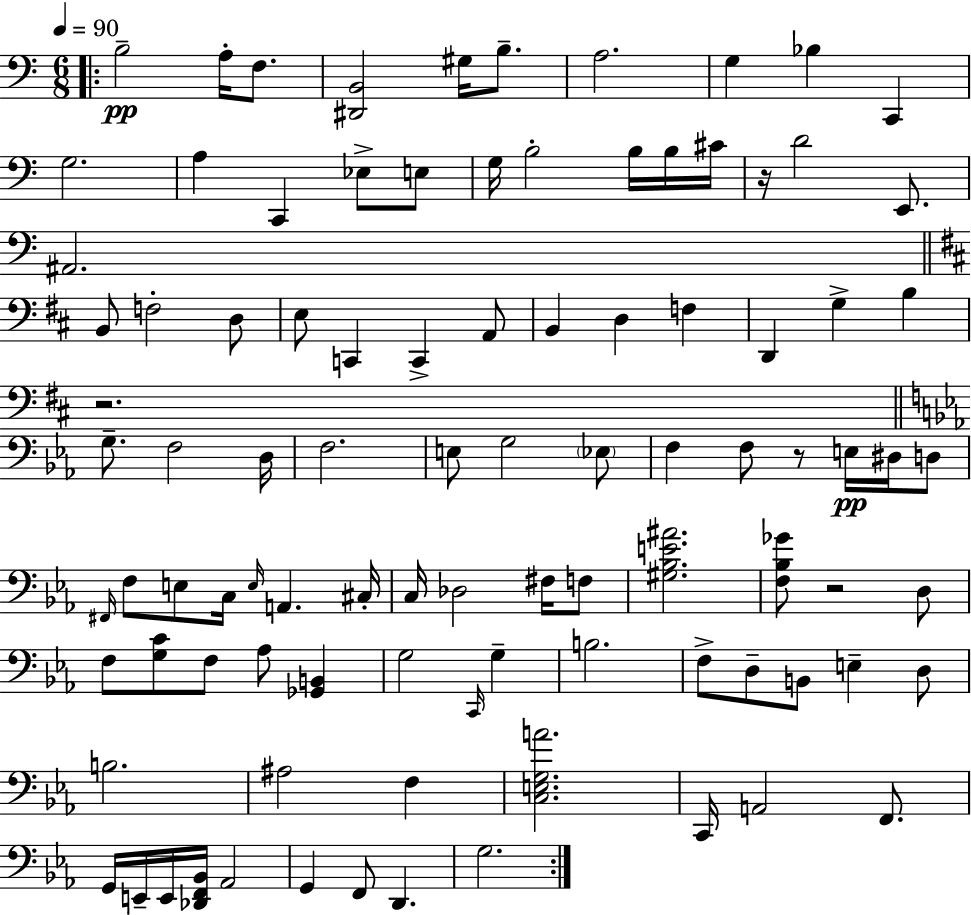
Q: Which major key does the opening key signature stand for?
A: C major